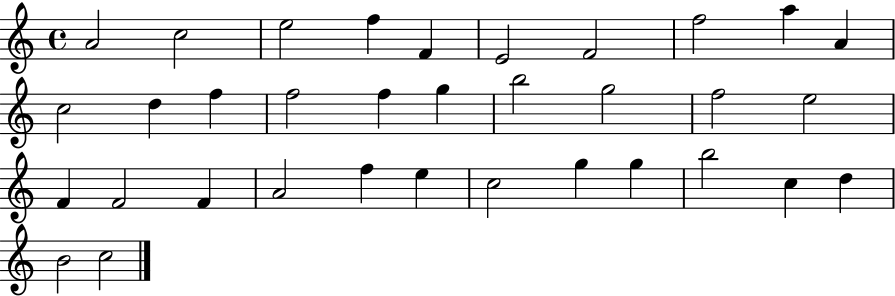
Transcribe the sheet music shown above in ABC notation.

X:1
T:
M:C
L:1/8
K:C
A4 c4 | e4 f2 F2 | E4 F4 | f4 a2 A2 |
c4 d2 f2 | f4 f2 g2 | b4 g4 | f4 e4 |
F2 F4 F2 | A4 f2 e2 | c4 g2 g2 | b4 c2 d2 |
B4 c4 |]